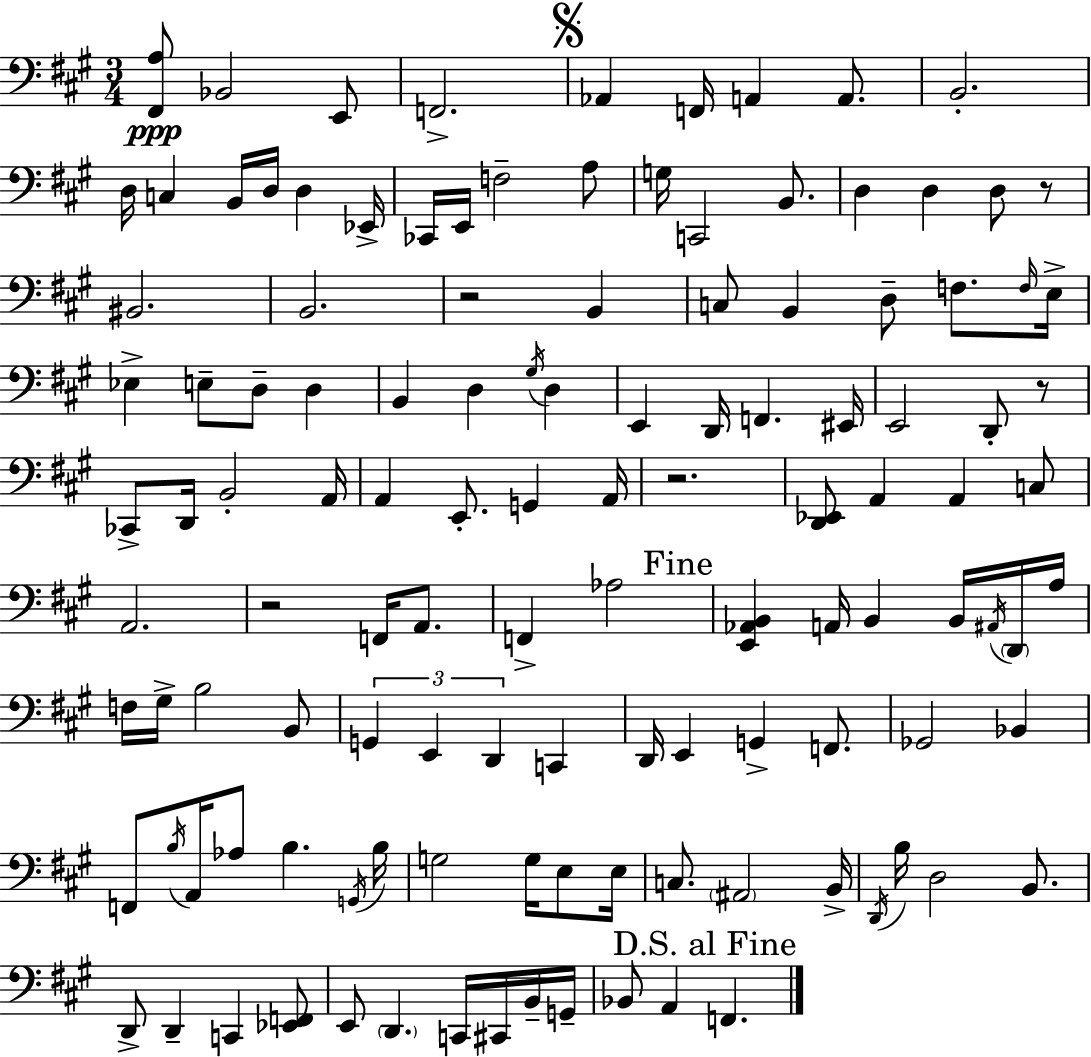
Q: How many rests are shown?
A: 5